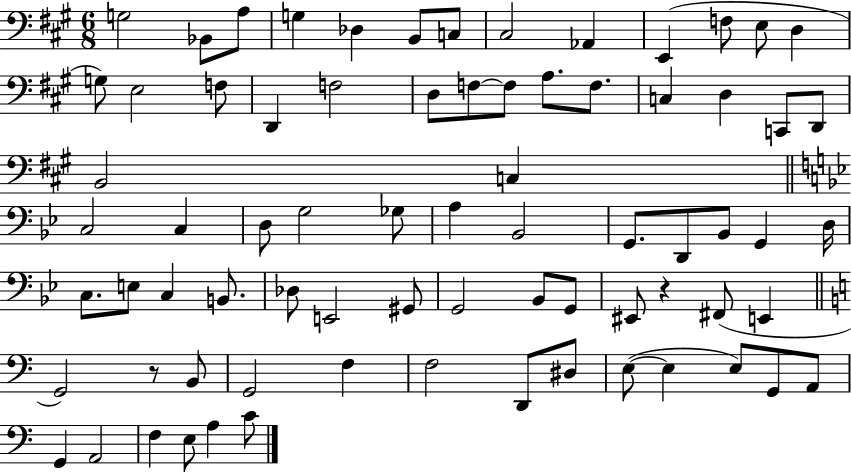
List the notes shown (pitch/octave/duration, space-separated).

G3/h Bb2/e A3/e G3/q Db3/q B2/e C3/e C#3/h Ab2/q E2/q F3/e E3/e D3/q G3/e E3/h F3/e D2/q F3/h D3/e F3/e F3/e A3/e. F3/e. C3/q D3/q C2/e D2/e B2/h C3/q C3/h C3/q D3/e G3/h Gb3/e A3/q Bb2/h G2/e. D2/e Bb2/e G2/q D3/s C3/e. E3/e C3/q B2/e. Db3/e E2/h G#2/e G2/h Bb2/e G2/e E#2/e R/q F#2/e E2/q G2/h R/e B2/e G2/h F3/q F3/h D2/e D#3/e E3/e E3/q E3/e G2/e A2/e G2/q A2/h F3/q E3/e A3/q C4/e